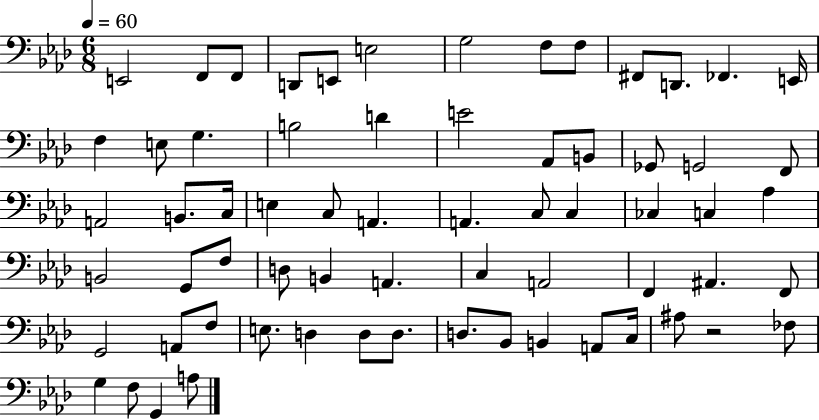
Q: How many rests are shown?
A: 1